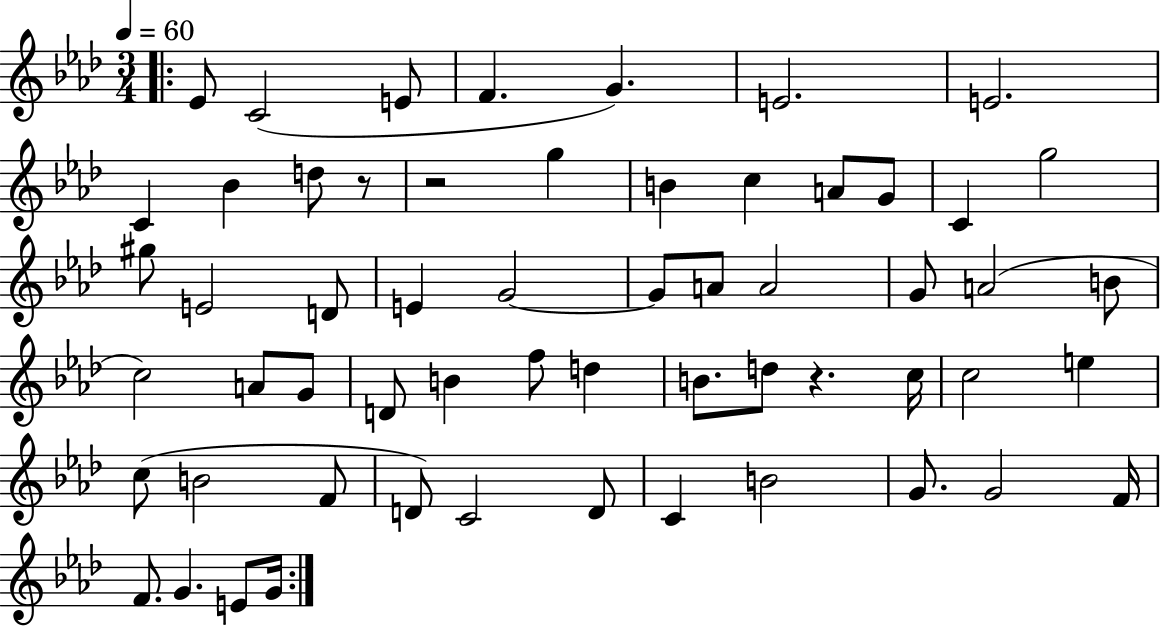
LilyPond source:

{
  \clef treble
  \numericTimeSignature
  \time 3/4
  \key aes \major
  \tempo 4 = 60
  \repeat volta 2 { \bar ".|:" ees'8 c'2( e'8 | f'4. g'4.) | e'2. | e'2. | \break c'4 bes'4 d''8 r8 | r2 g''4 | b'4 c''4 a'8 g'8 | c'4 g''2 | \break gis''8 e'2 d'8 | e'4 g'2~ | g'8 a'8 a'2 | g'8 a'2( b'8 | \break c''2) a'8 g'8 | d'8 b'4 f''8 d''4 | b'8. d''8 r4. c''16 | c''2 e''4 | \break c''8( b'2 f'8 | d'8) c'2 d'8 | c'4 b'2 | g'8. g'2 f'16 | \break f'8. g'4. e'8 g'16 | }
}